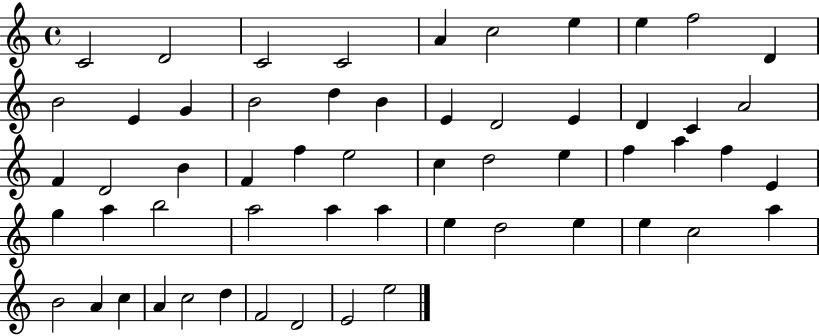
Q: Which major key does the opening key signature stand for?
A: C major